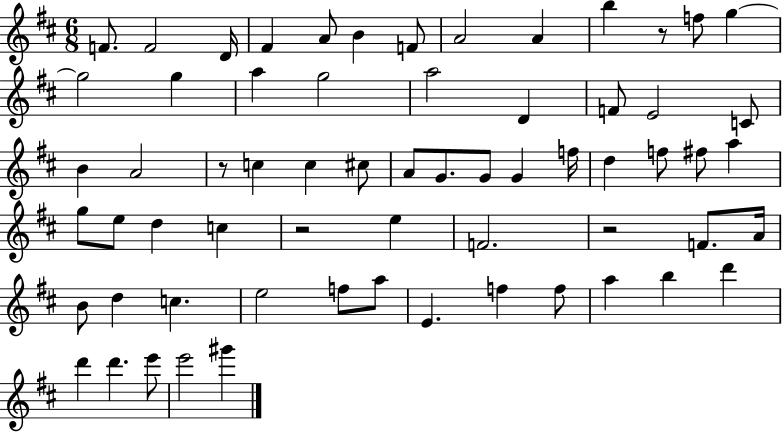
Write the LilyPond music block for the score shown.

{
  \clef treble
  \numericTimeSignature
  \time 6/8
  \key d \major
  f'8. f'2 d'16 | fis'4 a'8 b'4 f'8 | a'2 a'4 | b''4 r8 f''8 g''4~ | \break g''2 g''4 | a''4 g''2 | a''2 d'4 | f'8 e'2 c'8 | \break b'4 a'2 | r8 c''4 c''4 cis''8 | a'8 g'8. g'8 g'4 f''16 | d''4 f''8 fis''8 a''4 | \break g''8 e''8 d''4 c''4 | r2 e''4 | f'2. | r2 f'8. a'16 | \break b'8 d''4 c''4. | e''2 f''8 a''8 | e'4. f''4 f''8 | a''4 b''4 d'''4 | \break d'''4 d'''4. e'''8 | e'''2 gis'''4 | \bar "|."
}